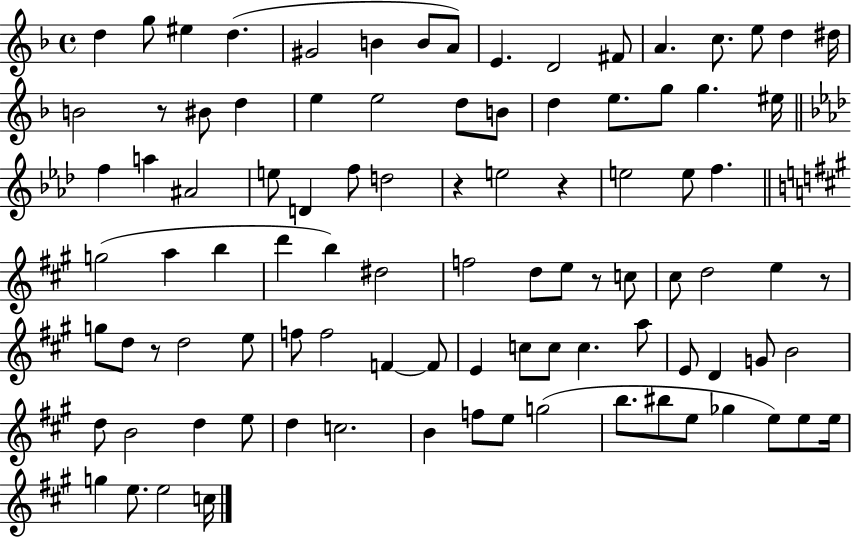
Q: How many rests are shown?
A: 6